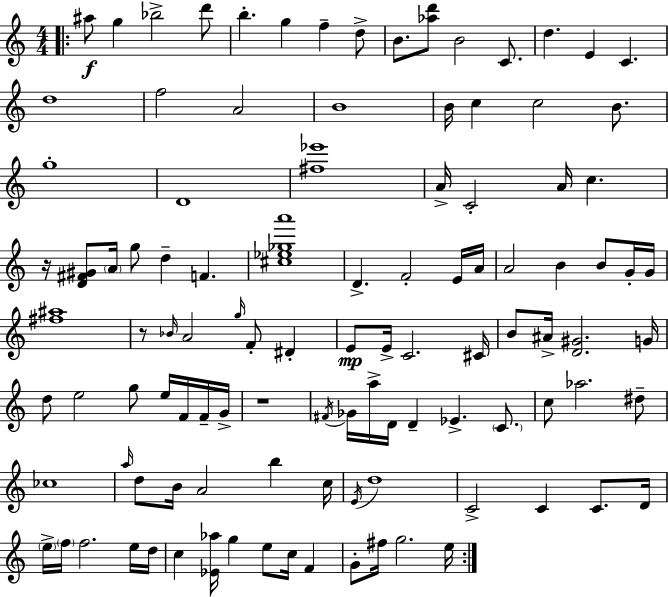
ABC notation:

X:1
T:
M:4/4
L:1/8
K:Am
|: !f!^a g2 !accent!_b4 d' | .b3 g2 !tenuto!f2 !accent!d | B3/2 [_ad'] B4 C3/2 | d3 E2 C3 |
d8 | f4 A4 | B8 | B/2 c2 c4 B3/2 |
.g8 | D8 | [^f_e']8 | !accent!A/2 .C4 A/2 c3 |
z/2 [D^F^G] A/2 =g !tenuto!d2 =F3 | [^c_e_ga']8 | !accent!D3 .F4 E/2 A/2 | A4 B2 B .G/2 G/2 |
[^f^a]8 | z {_B/2} A4 {g/2} .F .^D2 | !mp!E !accent!E/2 C6 ^C/2 | B !accent!^A/2 [D^G]6 =G/2 |
d e4 g e/2 F/2 !tenuto!F/2 !accent!G/2 | z8 | {/^F/2} _G/2 !accent!a/2 D/2 !tenuto!D2 !accent!_E3 C3/2 | c _a6 !tenuto!^d |
_c8 | {a/2} d B/2 A4 b2 c/2 | {/E/2} d8 | !accent!C4 C2 C3/2 D/2 |
!accent!e/2 f/2 f6 e/2 d/2 | c2 [_E_a]/2 g2 =e c/2 F2 | .G ^f/2 g6 e/2 :|